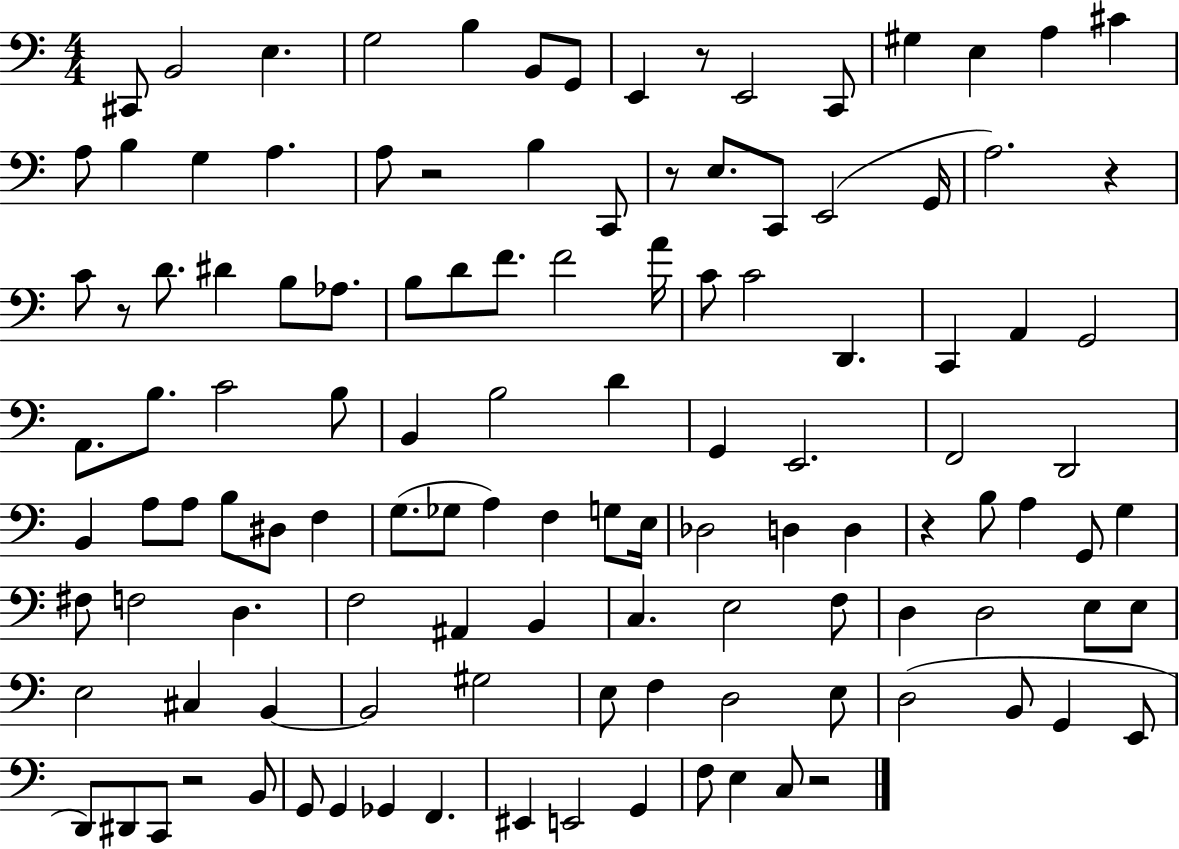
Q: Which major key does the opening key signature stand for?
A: C major